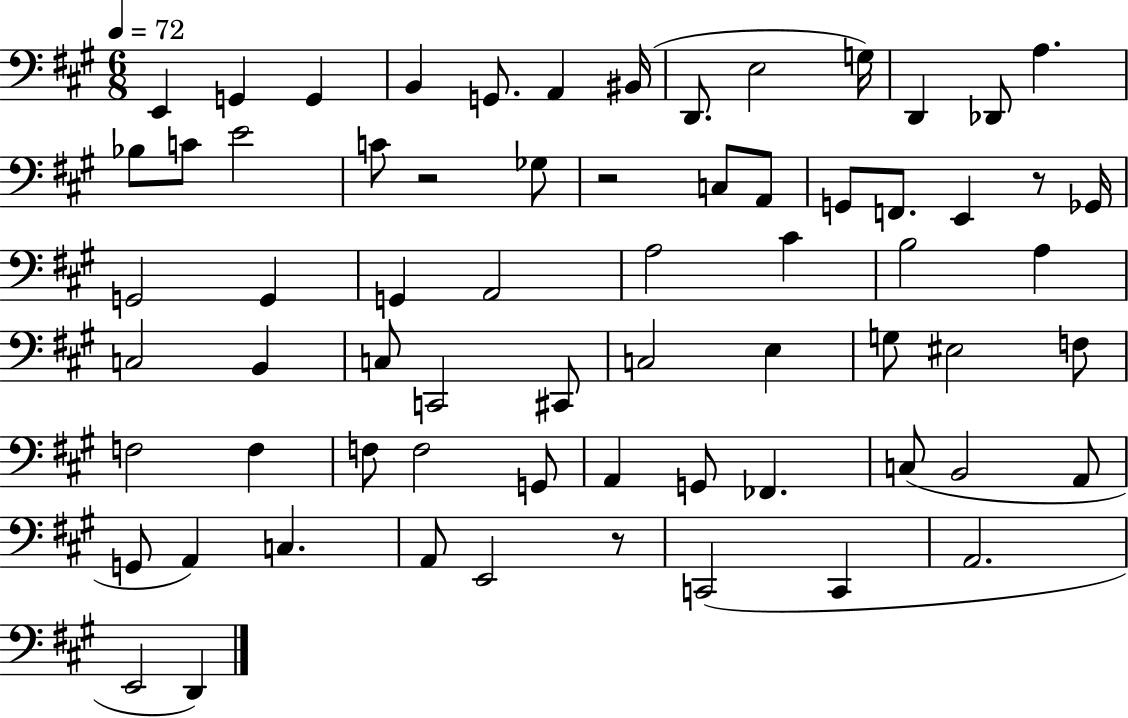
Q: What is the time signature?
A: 6/8